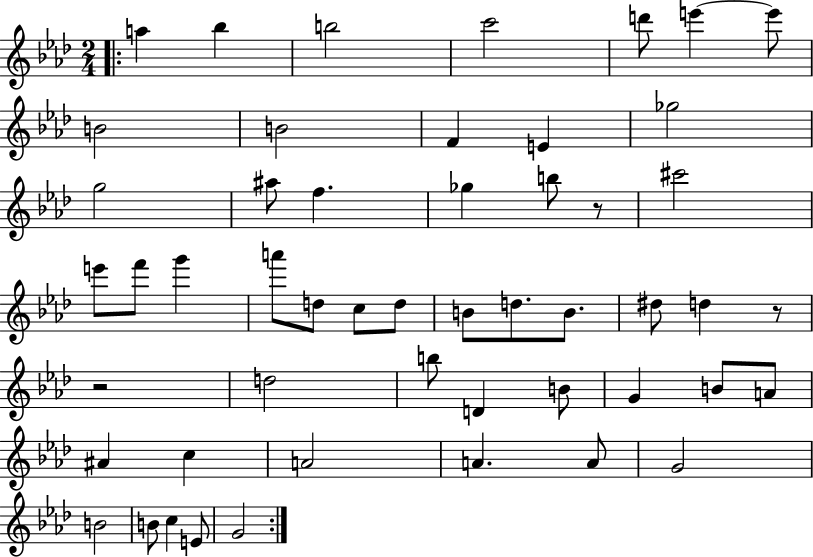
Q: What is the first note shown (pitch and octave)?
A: A5